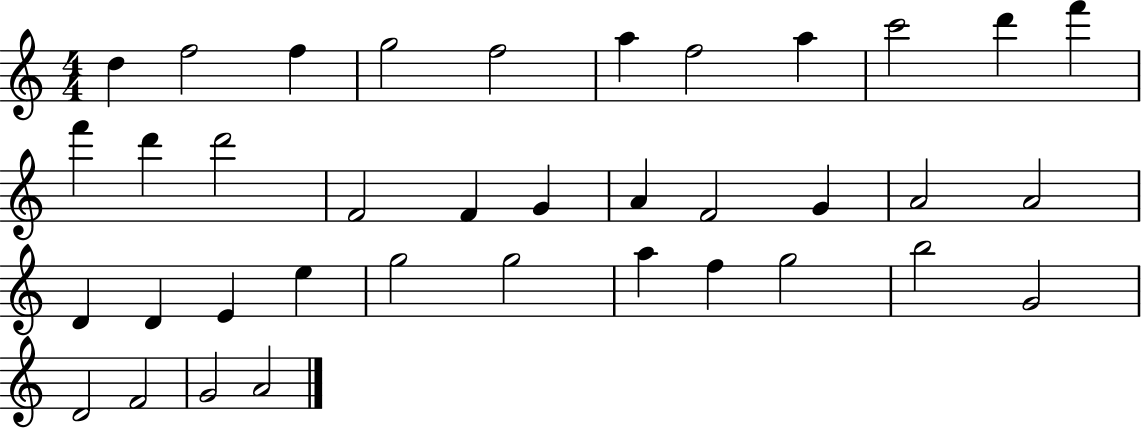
D5/q F5/h F5/q G5/h F5/h A5/q F5/h A5/q C6/h D6/q F6/q F6/q D6/q D6/h F4/h F4/q G4/q A4/q F4/h G4/q A4/h A4/h D4/q D4/q E4/q E5/q G5/h G5/h A5/q F5/q G5/h B5/h G4/h D4/h F4/h G4/h A4/h